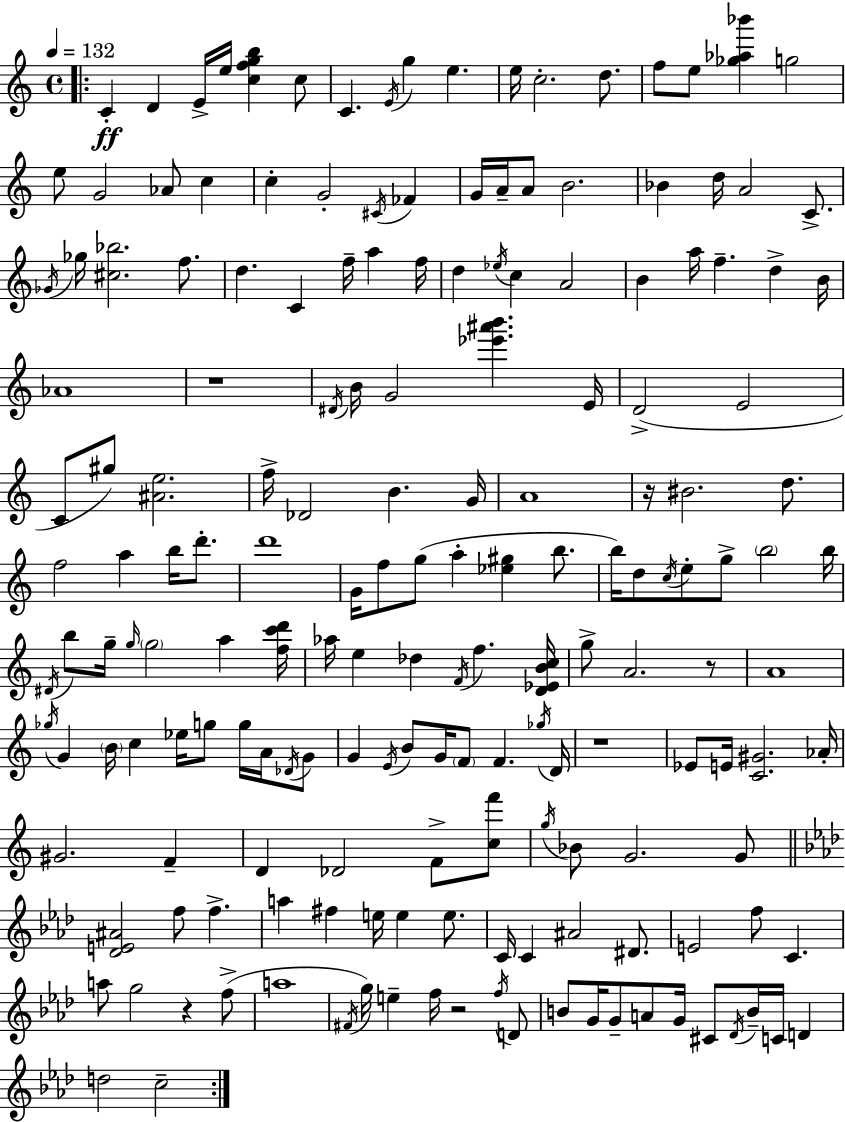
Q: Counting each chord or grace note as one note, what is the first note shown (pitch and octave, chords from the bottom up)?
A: C4